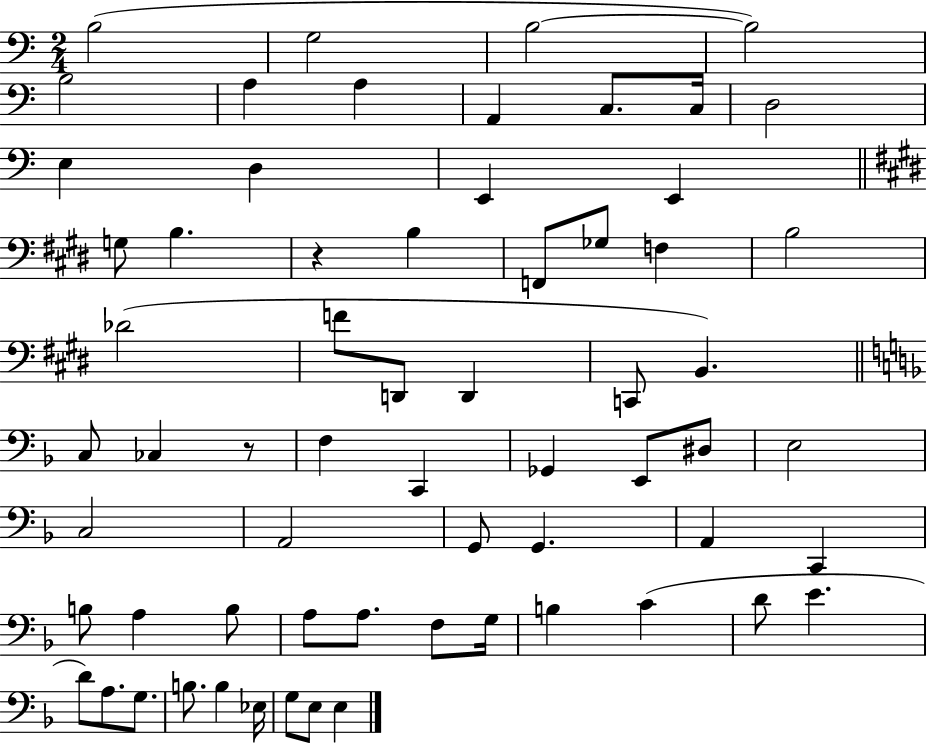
X:1
T:
M:2/4
L:1/8
K:C clef=bass
(B,4 | G,4 | B,4- | B,4) |
B,4 | A,2 A,2 | A,,2 C,3/2 C,/2 | D,4 |
E,2 D,2 | E,,2 E,,2 ||
K:E clef=bass
=G, B,3 | z2 B,2 | =F,, _G, =F,2 | B,4 |
(_D4 | =F =D,, =D,,2 | =C,, B,,3) ||
K:F clef=bass
C, _C,2 z | F,2 C,,2 | _G,,2 E,, ^D, | E,4 |
C,4 | A,,4 | G,, G,,3 | A,,2 C,,2 |
=B, A,2 =B, | A, A,3/2 F, G,/2 | =B,2 (C2 | D E3 |
D) A,3/2 G,3/2 | =B,3/2 =B,2 _E,/2 | G, E, E,2 |]